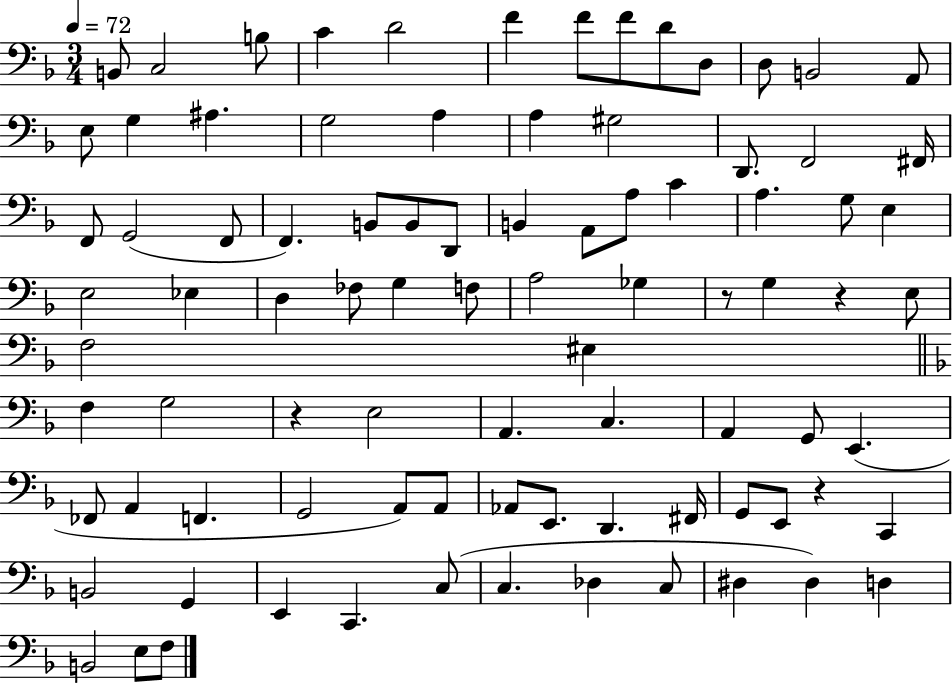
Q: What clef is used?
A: bass